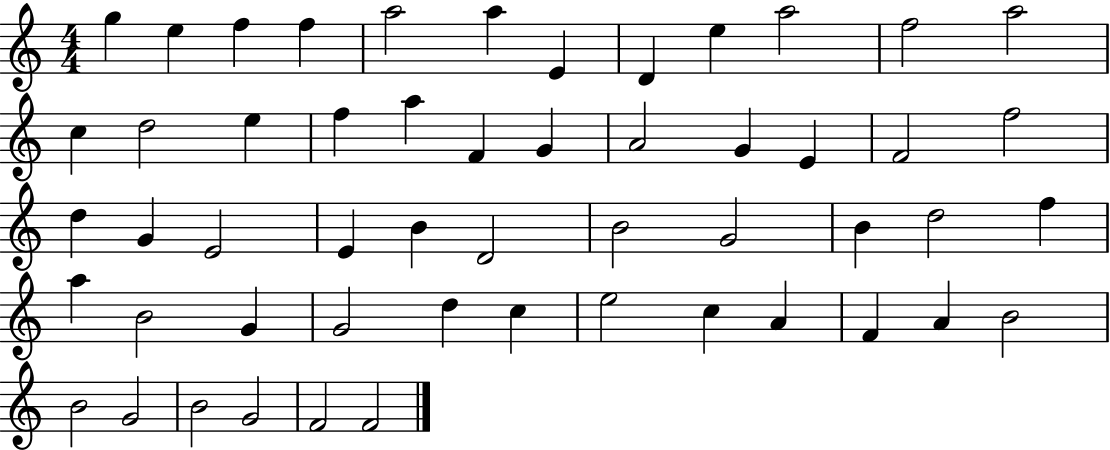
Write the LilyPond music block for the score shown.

{
  \clef treble
  \numericTimeSignature
  \time 4/4
  \key c \major
  g''4 e''4 f''4 f''4 | a''2 a''4 e'4 | d'4 e''4 a''2 | f''2 a''2 | \break c''4 d''2 e''4 | f''4 a''4 f'4 g'4 | a'2 g'4 e'4 | f'2 f''2 | \break d''4 g'4 e'2 | e'4 b'4 d'2 | b'2 g'2 | b'4 d''2 f''4 | \break a''4 b'2 g'4 | g'2 d''4 c''4 | e''2 c''4 a'4 | f'4 a'4 b'2 | \break b'2 g'2 | b'2 g'2 | f'2 f'2 | \bar "|."
}